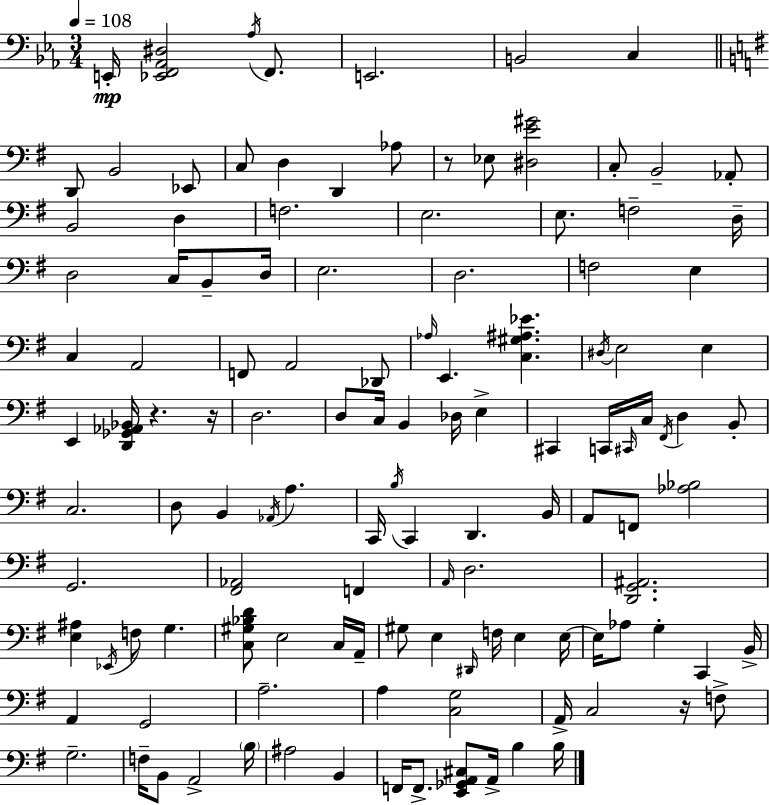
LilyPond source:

{
  \clef bass
  \numericTimeSignature
  \time 3/4
  \key ees \major
  \tempo 4 = 108
  e,16-.\mp <ees, f, aes, dis>2 \acciaccatura { aes16 } f,8. | e,2. | b,2 c4 | \bar "||" \break \key g \major d,8 b,2 ees,8 | c8 d4 d,4 aes8 | r8 ees8 <dis e' gis'>2 | c8-. b,2-- aes,8-. | \break b,2 d4 | f2. | e2. | e8. f2-- d16-- | \break d2 c16 b,8-- d16 | e2. | d2. | f2 e4 | \break c4 a,2 | f,8 a,2 des,8 | \grace { aes16 } e,4. <c gis ais ees'>4. | \acciaccatura { dis16 } e2 e4 | \break e,4 <d, ges, aes, bes,>16 r4. r16 | d2. | d8 c16 b,4 des16 e4-> | cis,4 c,16 \grace { cis,16 } c16 \acciaccatura { fis,16 } d4 b,8-. | \break c2. | d8 b,4 \acciaccatura { aes,16 } a4. | c,16 \acciaccatura { b16 } c,4 d,4. b,16 | a,8 f,8 <aes bes>2 | \break g,2. | <fis, aes,>2 f,4 | \grace { a,16 } d2. | <d, g, ais,>2. | \break <e ais>4 \acciaccatura { ees,16 } f8 g4. | <c gis bes d'>8 e2 c16 a,16-- | gis8 e4 \grace { dis,16 } f16 e4 e16~ | e16 aes8 g4-. c,4 b,16-> | \break a,4 g,2 | a2.-- | a4 <c g>2 | a,16-> c2 r16 f8-> | \break g2.-- | f16-- b,8 a,2-> \parenthesize b16 | ais2 b,4 | f,16 f,8.-> <e, ges, a, cis>8 a,16-> b4 b16 | \break \bar "|."
}